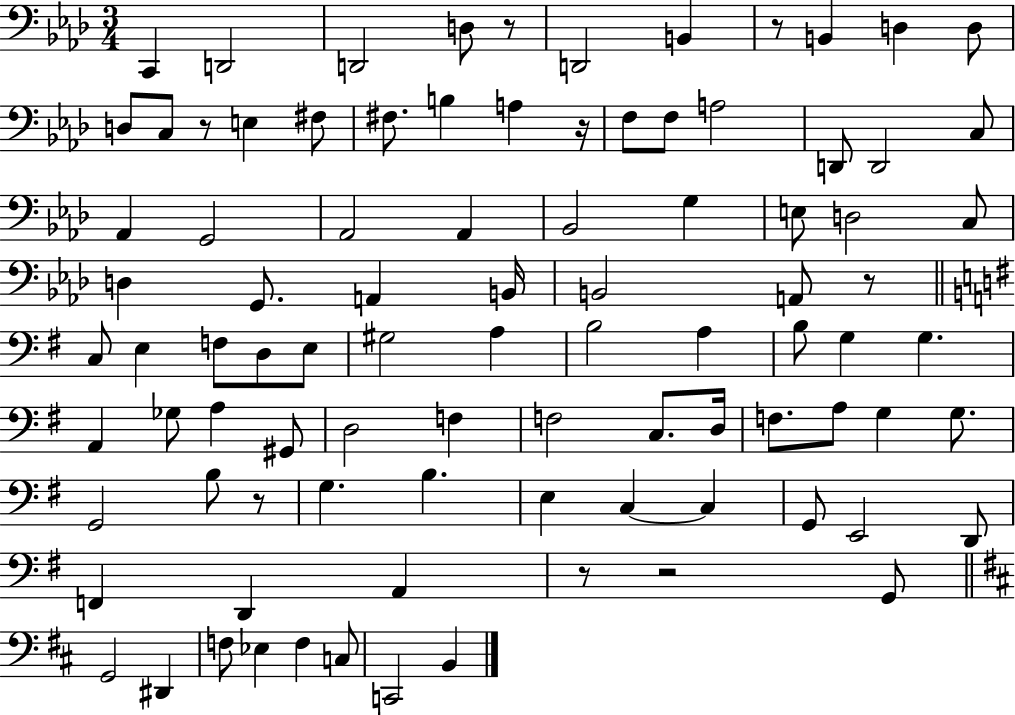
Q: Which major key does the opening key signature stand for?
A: Ab major